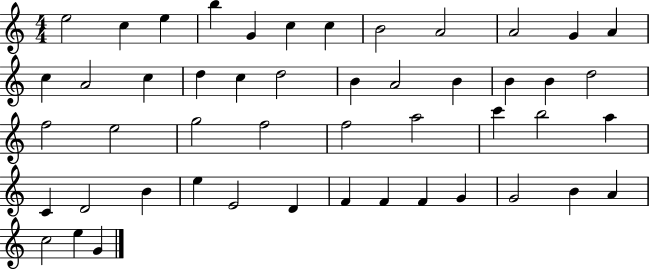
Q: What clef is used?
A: treble